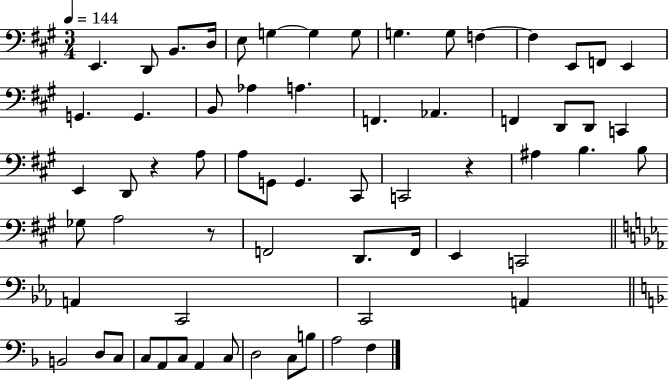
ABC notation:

X:1
T:
M:3/4
L:1/8
Q:1/4=144
K:A clef=bass
E,,3 D,, B,,3/2 D,/2 | E, =G,2- =G,2 =G, | =G,3 =G, =F,2- | =F,2 E,, =F,, E,,2 |
=G,,3 =G,,3 | B,, _A,2 =A,3 | =F,,3 _A,,3 | =F,,2 D,, D,, =C,,2 |
E,,2 D,, z2 A, | A, =G,, =G,,3 C,, | =C,,4 z2 | ^A,2 B,3 B, |
_G, A,4 z | =F,,4 D,,3/2 =F,,/2 | E,,2 =C,,4 ||
K:Cm clef=bass
=A,,2 C,,4 | C,,4 =A,,2 ||
K:F clef=bass
=B,,4 D, C, | C, A,, C, A,,2 C, | D,4 C, =B, | A,4 F,2 |]